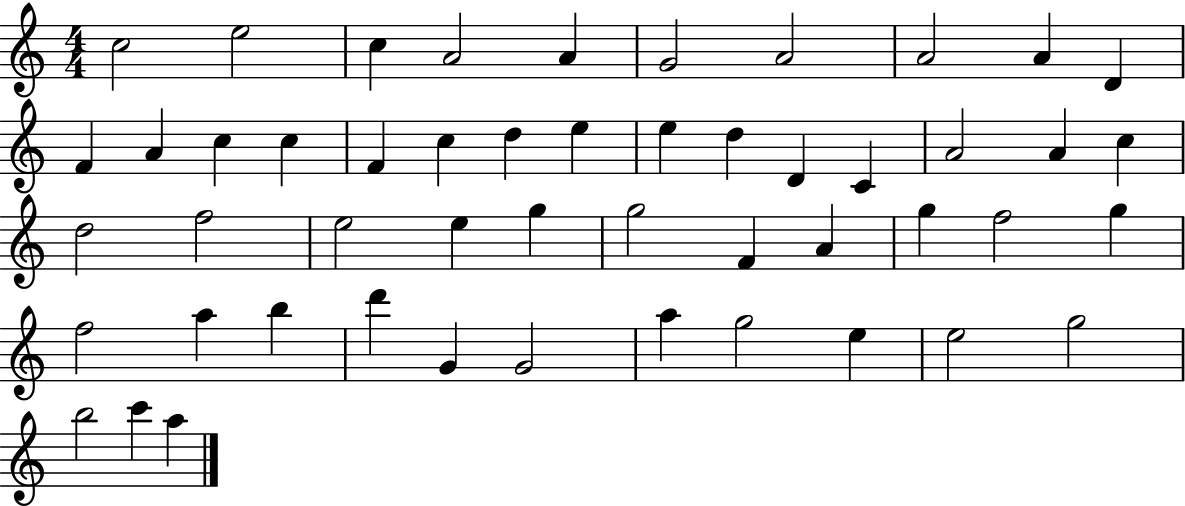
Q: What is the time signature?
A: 4/4